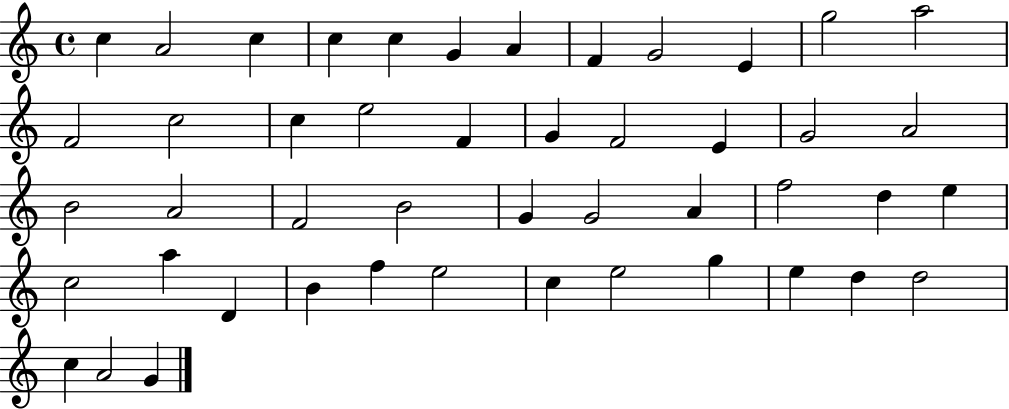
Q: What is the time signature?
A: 4/4